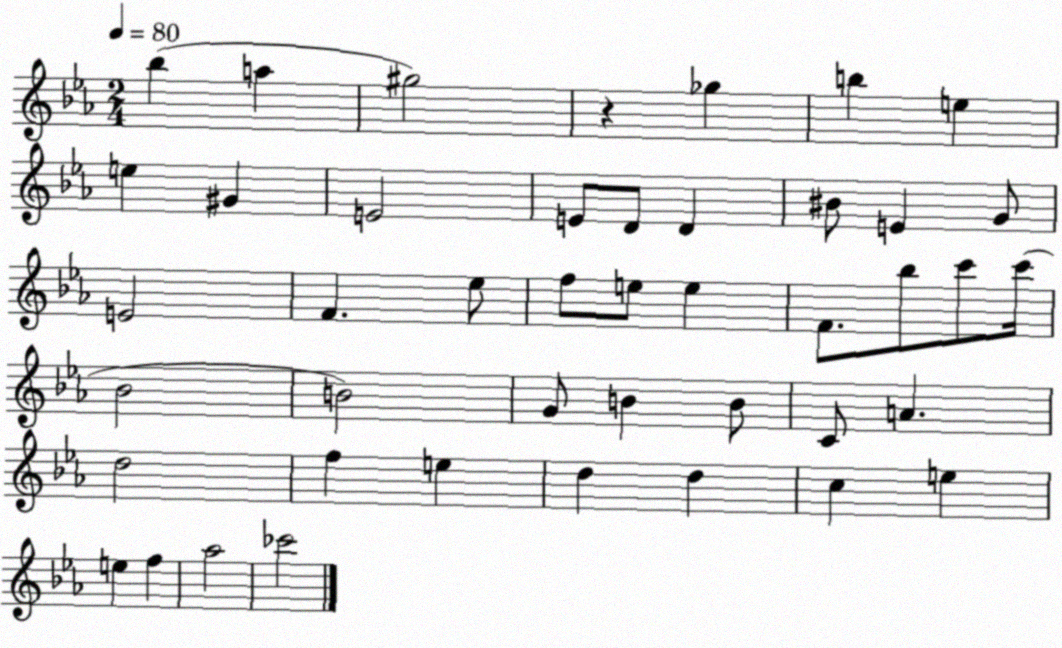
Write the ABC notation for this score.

X:1
T:
M:2/4
L:1/8
Q:1/4=80
K:Eb
(b2 =a2 | ^g4) | z2 _g2 | =b2 =e2 |
=e2 ^G2 | =E4 | =E D D2 | ^B =E2 G |
=E4 | F3 e | f =e =e2 | F3/2 b c' (c'/2 |
B4 | =B4) | G =B2 =B | C =A3 |
d4 | f2 =e2 | d2 d2 | c2 =e2 |
=e2 f2 | a4 | _c'4 |]